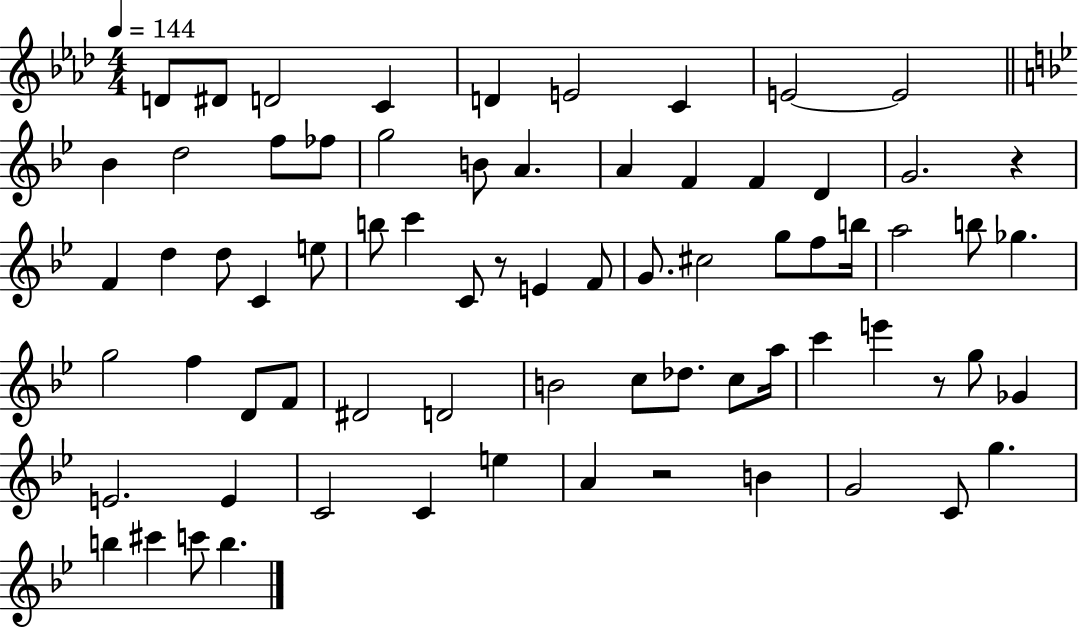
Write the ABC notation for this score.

X:1
T:
M:4/4
L:1/8
Q:1/4=144
K:Ab
=D ^D =D4 C2 | =D2 =E4 C2 | =E4- =E4 ||
K:Gm
B2 d4 f _f | g4 =B A3 | A2 F2 F2 D2 | G6 z2 |
F2 d2 d C2 =e | =b c'2 C z =E2 F | G3/2 ^c4 g f =b/2 | a4 =b _g3 |
g4 f2 D F | ^D4 =D4 | =B4 c _d3/2 c a/2 | c'2 =e'2 z g _G2 |
=E6 =E2 | C4 C2 =e2 | A2 z4 =B2 | G4 C g3 |
=b2 ^c'2 =c' =b3 |]